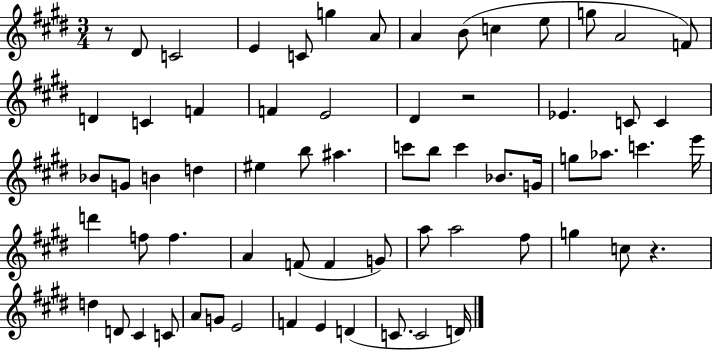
R/e D#4/e C4/h E4/q C4/e G5/q A4/e A4/q B4/e C5/q E5/e G5/e A4/h F4/e D4/q C4/q F4/q F4/q E4/h D#4/q R/h Eb4/q. C4/e C4/q Bb4/e G4/e B4/q D5/q E#5/q B5/e A#5/q. C6/e B5/e C6/q Bb4/e. G4/s G5/e Ab5/e. C6/q. E6/s D6/q F5/e F5/q. A4/q F4/e F4/q G4/e A5/e A5/h F#5/e G5/q C5/e R/q. D5/q D4/e C#4/q C4/e A4/e G4/e E4/h F4/q E4/q D4/q C4/e. C4/h D4/s